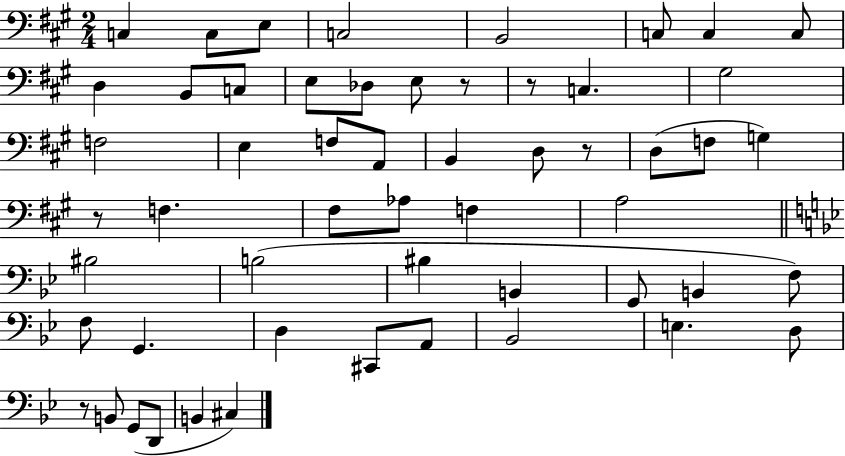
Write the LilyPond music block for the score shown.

{
  \clef bass
  \numericTimeSignature
  \time 2/4
  \key a \major
  c4 c8 e8 | c2 | b,2 | c8 c4 c8 | \break d4 b,8 c8 | e8 des8 e8 r8 | r8 c4. | gis2 | \break f2 | e4 f8 a,8 | b,4 d8 r8 | d8( f8 g4) | \break r8 f4. | fis8 aes8 f4 | a2 | \bar "||" \break \key g \minor bis2 | b2( | bis4 b,4 | g,8 b,4 f8) | \break f8 g,4. | d4 cis,8 a,8 | bes,2 | e4. d8 | \break r8 b,8 g,8( d,8 | b,4 cis4) | \bar "|."
}